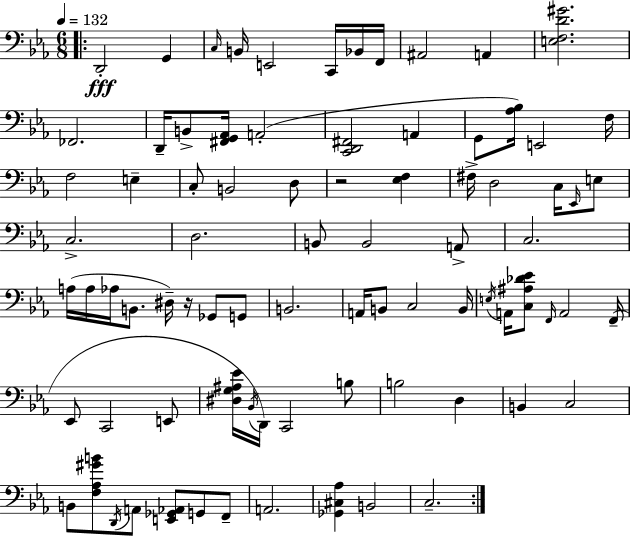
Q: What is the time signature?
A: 6/8